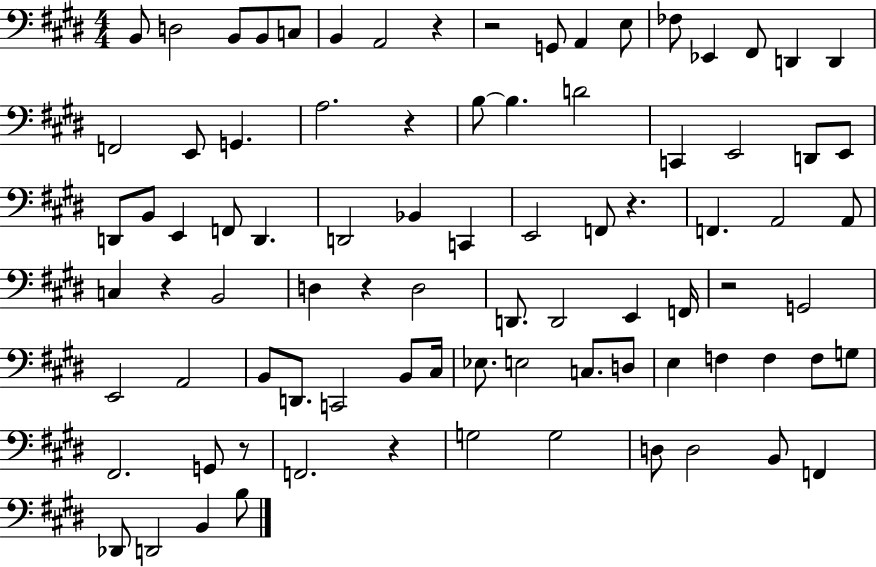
X:1
T:
M:4/4
L:1/8
K:E clef=bass
B,, =D,4 B,, B,, =C, | B,,2 A,,4 z2 | z4 =G,, A,,2 E, | _F, _E,,2 ^F,, =D,,2 =D,,2 |
=F,,4 E,, =G,,3 | A,6 z2 | B,- B,3 =D4 | =C,,2 E,,4 =D,, E,, |
=D,, B,, E,,2 =F,, =D,,3 | =D,,4 _B,,2 =C,,2 | E,,4 =F,, z3 | =F,,3 A,,4 A,, |
=C,2 z2 B,,4 | =D,2 z2 =D,4 | =D,,3/2 =D,,4 E,,2 =F,,/2 | z4 =G,,4 |
E,,4 A,,4 | B,, =D,,3/2 =C,,4 B,, ^C,/2 | _E,3/2 =E,4 =C,3/2 =D, | E,2 =F,2 =F,2 =F, =G, |
F,,6 =G,, z | =F,,6 z2 | =G,4 =G,4 | =D, =D,4 B,, =F,,2 |
_D,, =D,,4 B,,2 B, |]